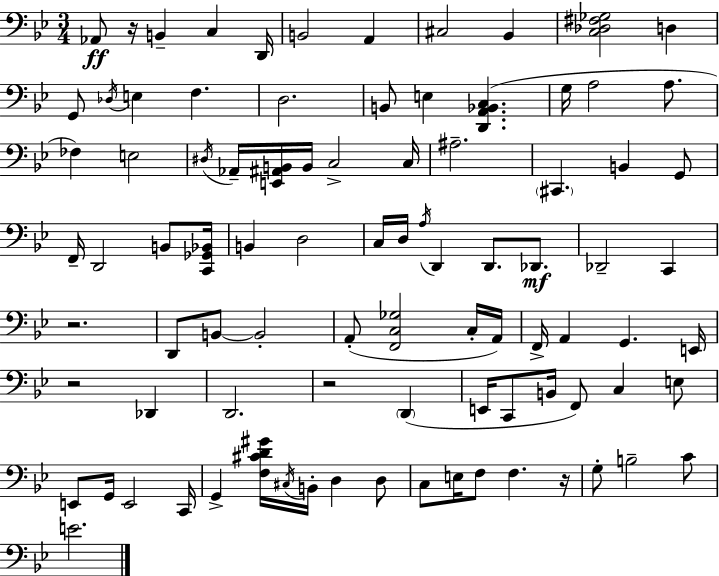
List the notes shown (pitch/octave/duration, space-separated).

Ab2/e R/s B2/q C3/q D2/s B2/h A2/q C#3/h Bb2/q [C3,Db3,F#3,Gb3]/h D3/q G2/e {Db3/s} E3/q F3/q. D3/h. B2/e E3/q [D2,A2,Bb2,C3]/q. G3/s A3/h A3/e. Fb3/q E3/h {D#3/s} Ab2/s [E2,A#2,B2]/s B2/s C3/h C3/s A#3/h. C#2/q. B2/q G2/e F2/s D2/h B2/e [C2,Gb2,Bb2]/s B2/q D3/h C3/s D3/s {A3/s} D2/q D2/e. Db2/e. Db2/h C2/q R/h. D2/e B2/e B2/h A2/e [F2,C3,Gb3]/h C3/s A2/s F2/s A2/q G2/q. E2/s R/h Db2/q D2/h. R/h D2/q E2/s C2/e B2/s F2/e C3/q E3/e E2/e G2/s E2/h C2/s G2/q [F3,C#4,D4,G#4]/s {C#3/s} B2/s D3/q D3/e C3/e E3/s F3/e F3/q. R/s G3/e B3/h C4/e E4/h.